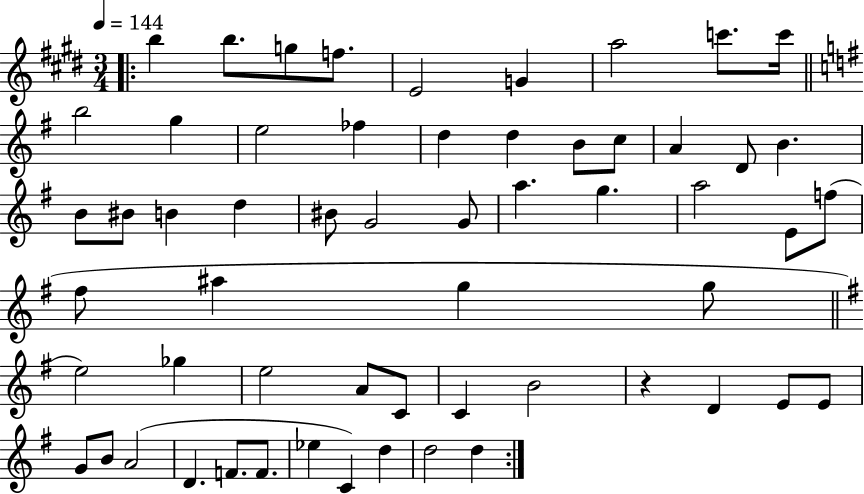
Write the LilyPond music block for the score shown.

{
  \clef treble
  \numericTimeSignature
  \time 3/4
  \key e \major
  \tempo 4 = 144
  \repeat volta 2 { \bar ".|:" b''4 b''8. g''8 f''8. | e'2 g'4 | a''2 c'''8. c'''16 | \bar "||" \break \key e \minor b''2 g''4 | e''2 fes''4 | d''4 d''4 b'8 c''8 | a'4 d'8 b'4. | \break b'8 bis'8 b'4 d''4 | bis'8 g'2 g'8 | a''4. g''4. | a''2 e'8 f''8( | \break fis''8 ais''4 g''4 g''8 | \bar "||" \break \key g \major e''2) ges''4 | e''2 a'8 c'8 | c'4 b'2 | r4 d'4 e'8 e'8 | \break g'8 b'8 a'2( | d'4. f'8. f'8. | ees''4 c'4) d''4 | d''2 d''4 | \break }
}